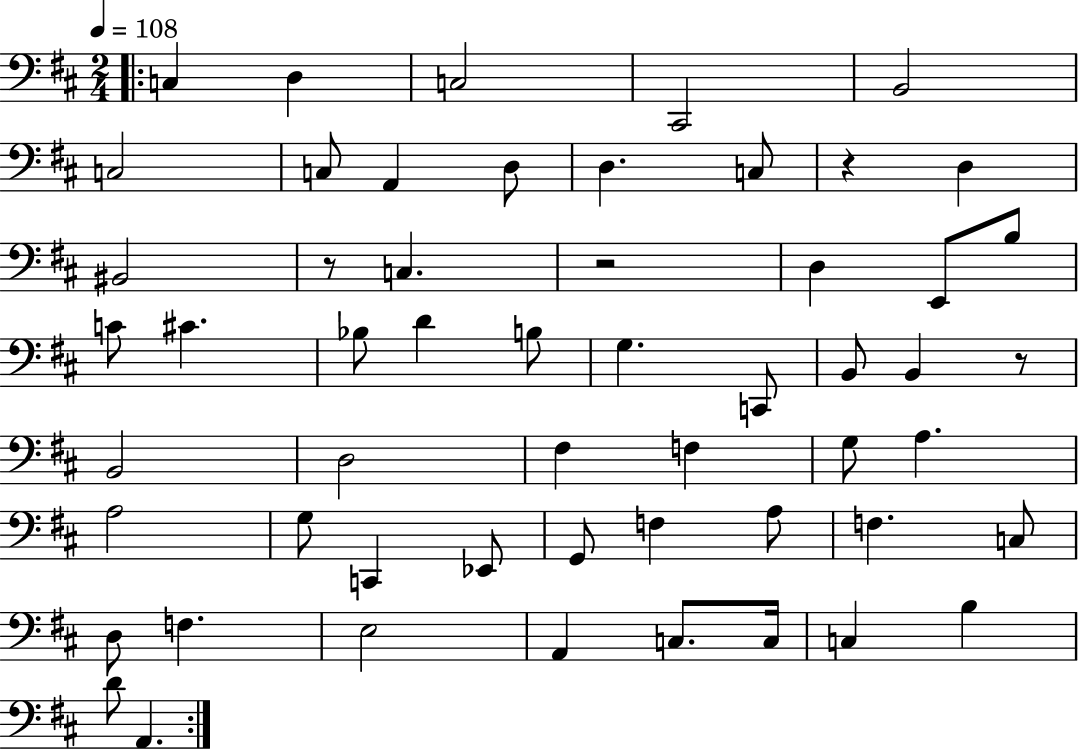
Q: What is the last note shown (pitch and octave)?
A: A2